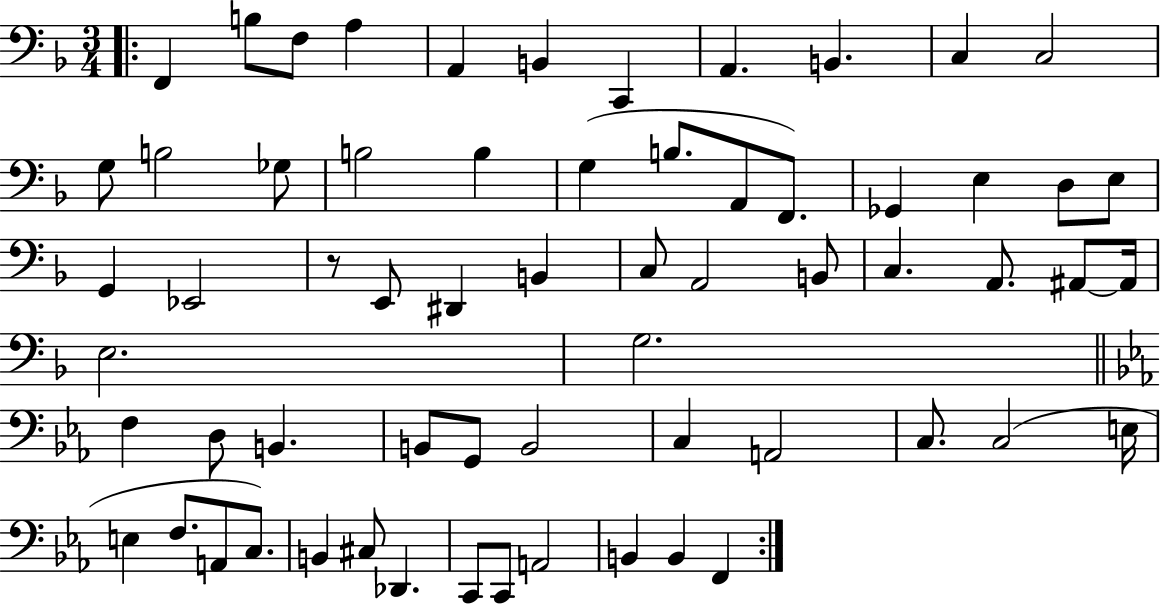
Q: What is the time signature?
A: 3/4